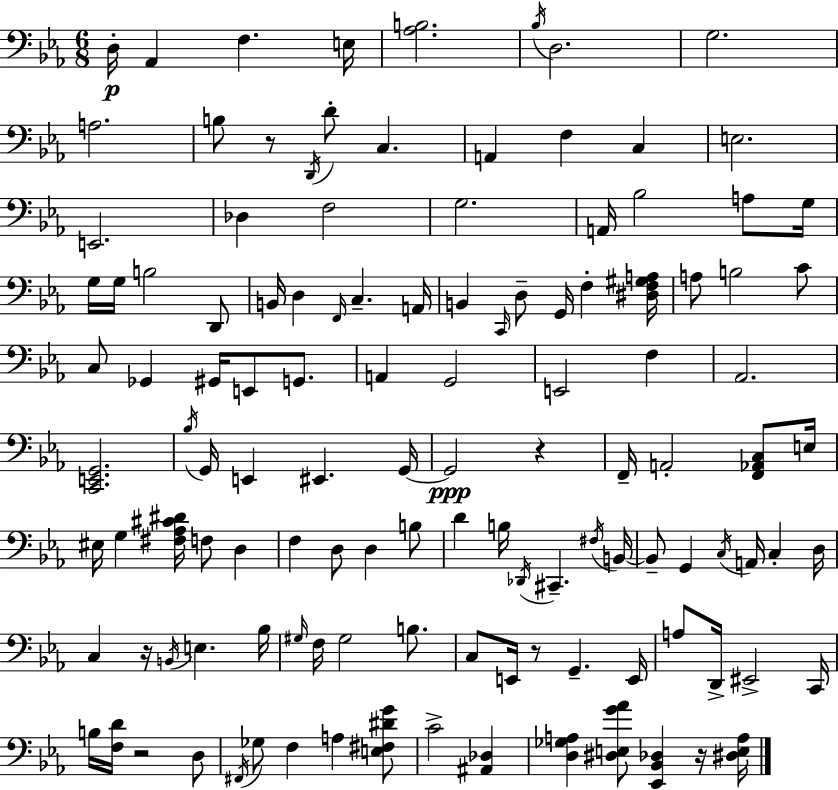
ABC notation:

X:1
T:
M:6/8
L:1/8
K:Cm clef=bass
!p!.D,/2 A,,2 F,3 =E,/2 | [A,=B,]6 | {/B,/2} D,6 | G,6 |
=A,6 | =B, z {/D,,/2} .D C,3 | =A,,2 F,2 C,2 | =E,6 |
=E,,6 | _D,2 F,4 | G,6 | =A,,/2 B,4 =A, G,/2 |
G,/2 G,/2 =B,4 D,, | =B,,/2 D,2 {F,,/2} !tenuto!C,3 =A,,/2 | =B,,2 {C,,/2} !tenuto!D, G,,/2 .F,2 [^D,F,^G,=A,]/2 | =A, =B,4 C |
C, _G,,2 ^G,,/2 =E,, =G,,3/2 | =A,,2 G,,4 | =E,,4 F,2 | A,,6 |
[C,,=E,,G,,]6 | {/B,/2} G,,/2 =E,,2 ^E,,3 G,,/2- | !ppp!G,,4 z2 | !tenuto!F,,/2 .=A,,4 [F,,_A,,C,] =E,/2 |
^E,/2 G,2 [^F,A,^C^D]/2 =F, =D,2 | F,2 D, D,2 =B, | D2 =B,/2 {/_D,,/2} !tenuto!^C,,3 {/^F,/2} =B,,/2- | !tenuto!=B,, G,,2 {/C,/2} =A,,/2 .C,2 D,/2 |
C,2 z/2 {/=B,,/2} =E,3 _B,/2 | {^G,/2} F,/2 ^G,4 =B,3/2 | C, =E,,/2 z !tenuto!G,,3 =E,,/2 | =A, !accent!D,,/2 !accent!^E,,4 C,,/2 |
=B,/2 [F,D]/2 z4 D, | {/^F,,/2} _G, =F,2 =A,2 [=E,^F,^D=G] | !accent!C4 [^A,,_D,]2 | [D,_G,=A,]2 [^D,=E,=G_A] [_E,,B,,_D,]2 z/2 [^D,=E,=A,]/2 |]